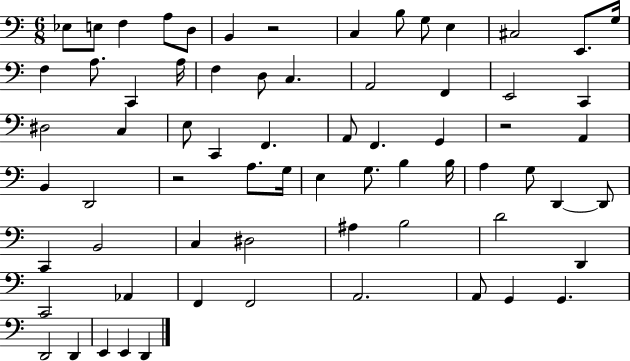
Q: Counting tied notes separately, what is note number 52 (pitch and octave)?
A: D4